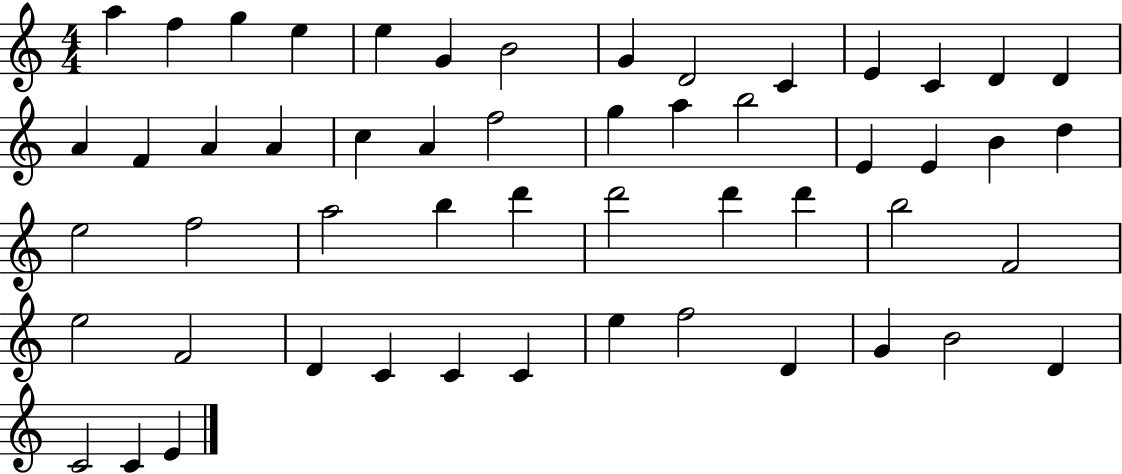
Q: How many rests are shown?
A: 0